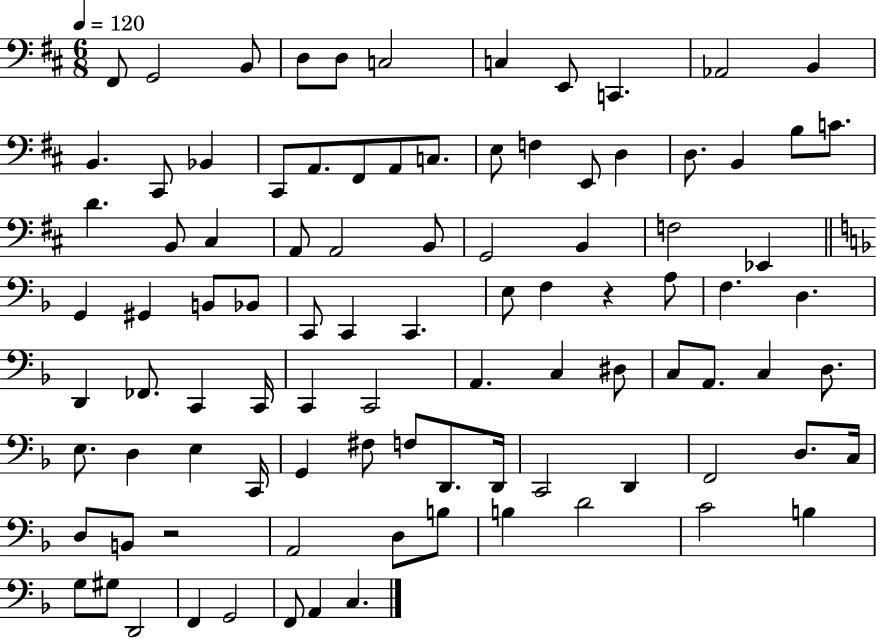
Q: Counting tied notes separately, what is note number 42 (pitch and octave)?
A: C2